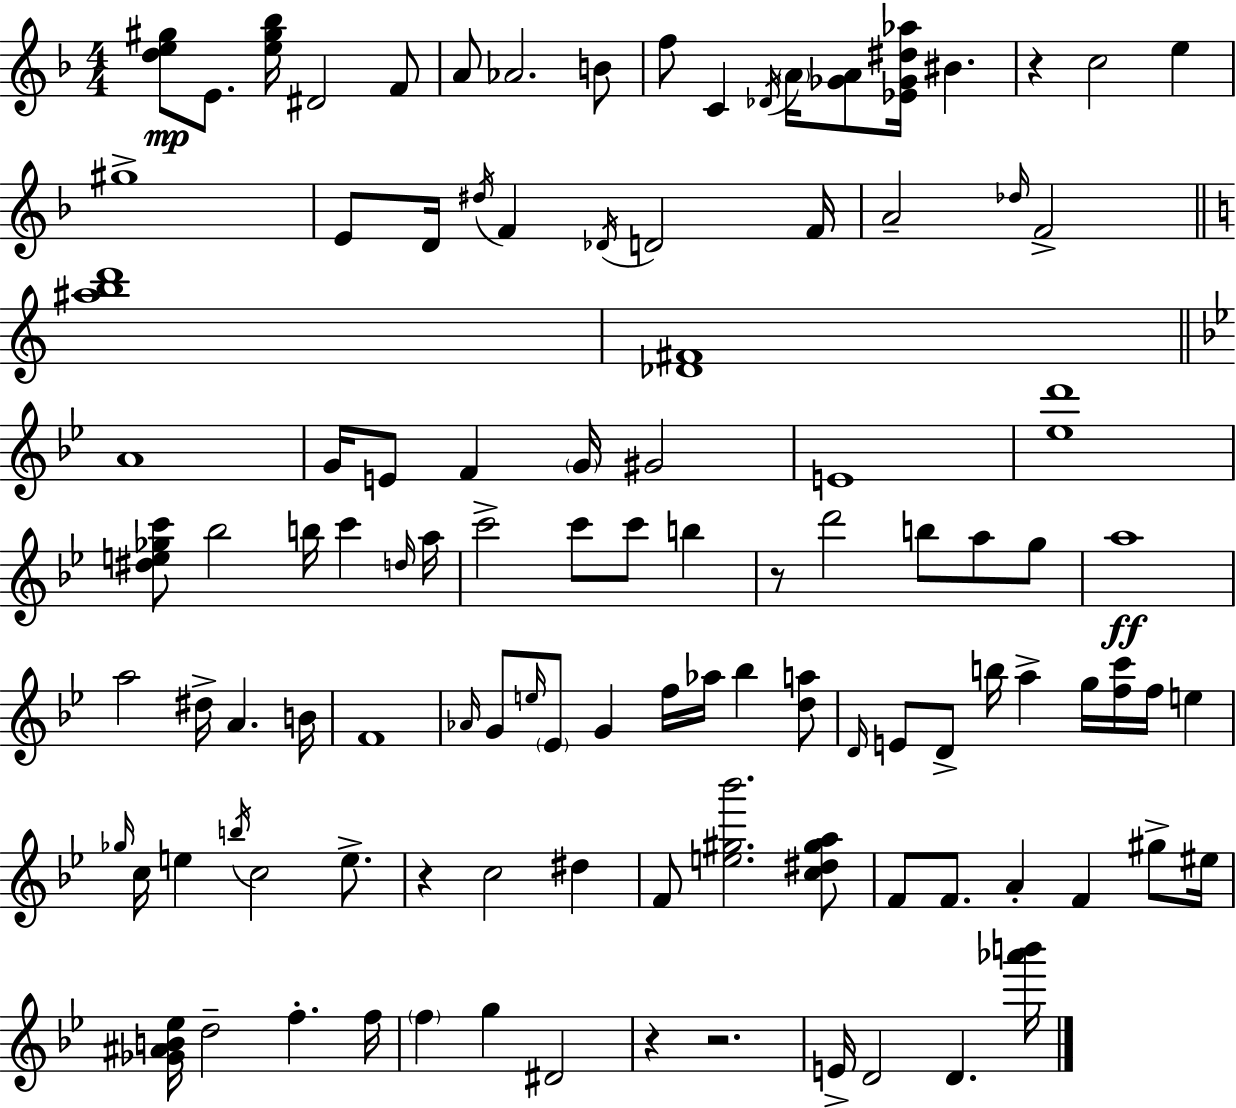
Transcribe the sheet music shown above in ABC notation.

X:1
T:
M:4/4
L:1/8
K:F
!mp![de^g] E3/2 [e^gb]/2 ^D4 F | A _A6 =B | f C2 {/_D/2} A/2 [_GA] [_E_G^d_a]/2 ^B3 | z2 c4 e2 |
!accent!^g8 | E D/2 {/^d/2} F2 {/_D/2} =D4 F/2 | !tenuto!A4 {_d/2} !accent!F4 ||
K:Am
[^abd']8 | [_D^F]8 ||
K:Gm
A8 | G/2 =E F2 G/2 ^G4 | =E8 | [ed']8 |
[^d=e_gc'] b4 =b/2 c'2 {=d/2} a/2 | !accent!c'4 c' c' =b2 | z d'4 =b a g | !ff!a8 |
a4 !accent!^d/2 A3 =B/2 | F8 | {_A/2} G {=e/2} _E G2 f/2 _a/2 b2 [d=a] | {D/2} =E !accent!D =b/2 !accent!a2 g/2 [fc']/2 f/2 =e2 |
{_g/2} c/2 =e2 {/=b/2} c4 !accent!=e3/2 | z2 c4 ^d2 | F [=e^gb']6 [c^d^ga] | F F3/2 .A2 F2 !accent!^g ^e/2 |
[_G^A=Be]/2 !tenuto!d4 .f3 f/2 | f2 g2 ^D4 | z2 z6 | !accent!=E/2 D4 D3 [_a'=b']/2 |]